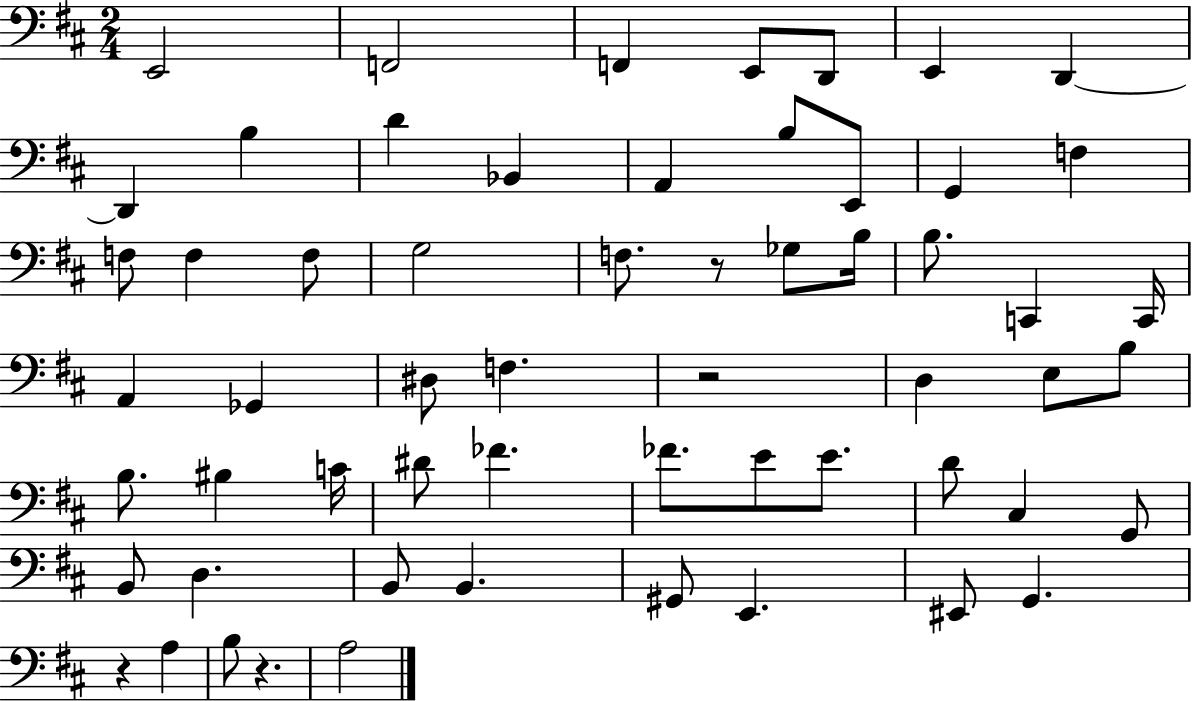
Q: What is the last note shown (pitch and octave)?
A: A3